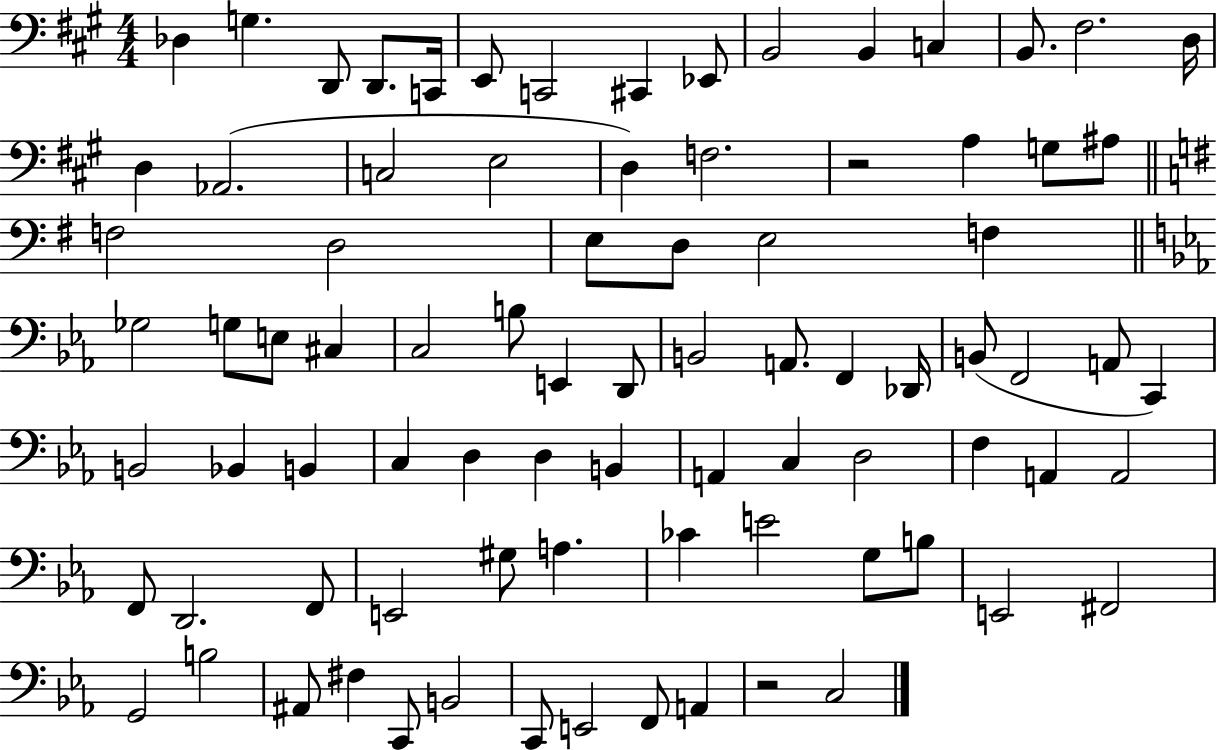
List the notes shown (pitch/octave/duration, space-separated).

Db3/q G3/q. D2/e D2/e. C2/s E2/e C2/h C#2/q Eb2/e B2/h B2/q C3/q B2/e. F#3/h. D3/s D3/q Ab2/h. C3/h E3/h D3/q F3/h. R/h A3/q G3/e A#3/e F3/h D3/h E3/e D3/e E3/h F3/q Gb3/h G3/e E3/e C#3/q C3/h B3/e E2/q D2/e B2/h A2/e. F2/q Db2/s B2/e F2/h A2/e C2/q B2/h Bb2/q B2/q C3/q D3/q D3/q B2/q A2/q C3/q D3/h F3/q A2/q A2/h F2/e D2/h. F2/e E2/h G#3/e A3/q. Cb4/q E4/h G3/e B3/e E2/h F#2/h G2/h B3/h A#2/e F#3/q C2/e B2/h C2/e E2/h F2/e A2/q R/h C3/h